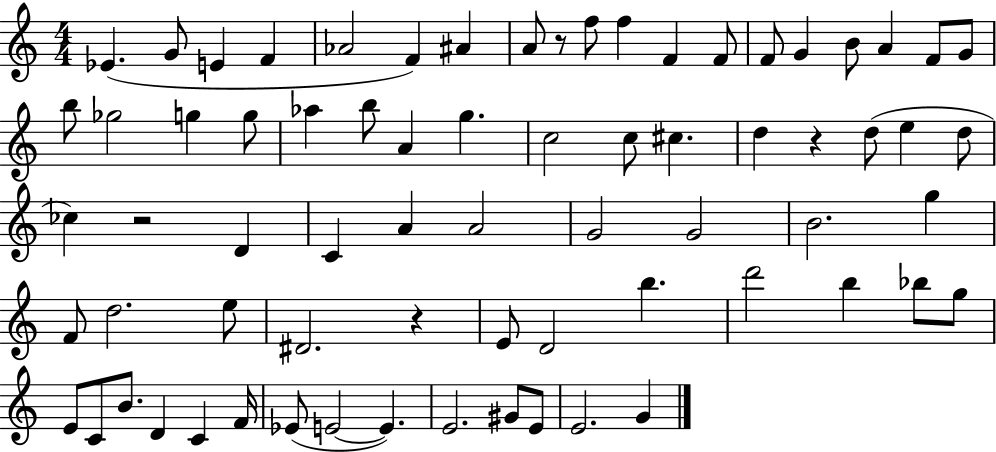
{
  \clef treble
  \numericTimeSignature
  \time 4/4
  \key c \major
  ees'4.( g'8 e'4 f'4 | aes'2 f'4) ais'4 | a'8 r8 f''8 f''4 f'4 f'8 | f'8 g'4 b'8 a'4 f'8 g'8 | \break b''8 ges''2 g''4 g''8 | aes''4 b''8 a'4 g''4. | c''2 c''8 cis''4. | d''4 r4 d''8( e''4 d''8 | \break ces''4) r2 d'4 | c'4 a'4 a'2 | g'2 g'2 | b'2. g''4 | \break f'8 d''2. e''8 | dis'2. r4 | e'8 d'2 b''4. | d'''2 b''4 bes''8 g''8 | \break e'8 c'8 b'8. d'4 c'4 f'16 | ees'8( e'2~ e'4.) | e'2. gis'8 e'8 | e'2. g'4 | \break \bar "|."
}